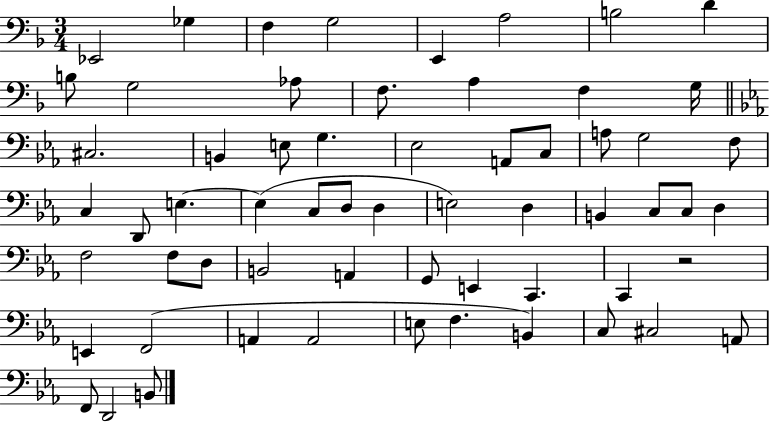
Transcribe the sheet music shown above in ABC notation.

X:1
T:
M:3/4
L:1/8
K:F clef=bass
_E,,4 _G,2 | F,2 G,4 | E,,2 A,4 | =B,4 D2 |
=B, G,4 _A, | F,3/2 A,2 F,2 G,/2 ||
K:Eb clef=bass
^C,6 | =B,,2 =E, G,3 | E,4 =A,, C, | =A, G,4 F, |
C,2 D,, =E,3- | (=E,2 C, D, D,2 | =E,4) D,2 | =B,,2 C, C, D,2 |
F,4 F, D, | =B,,4 =A,,2 | G,, =E,,2 C,,3 | C,,2 z4 |
=E,,2 (F,,4 | =A,,2 =A,,4 | =E, F,3 =B,,2) | C, ^C,4 =A,, |
F,, D,,4 =B,, |]